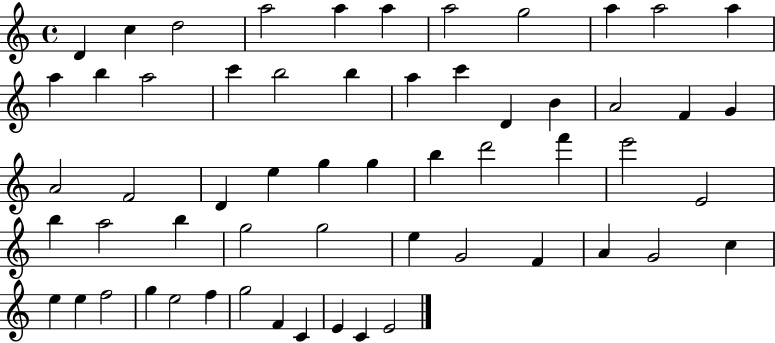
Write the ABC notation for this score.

X:1
T:
M:C
L:1/8
K:C
D2 c2 d4 | a4 a2 a2 | a4 g4 | a2 a4 a2 |
a2 b2 a4 | c'2 b4 b2 | a2 c'2 D2 B2 | A4 F2 G2 |
A4 F4 | D2 e2 g2 g2 | b2 d'4 f'2 | e'4 E4 |
b2 a4 b2 | g4 g4 | e2 G4 F2 | A2 G4 c2 |
e2 e2 f4 | g2 e4 f2 | g4 F2 C2 | E2 C2 E4 |]